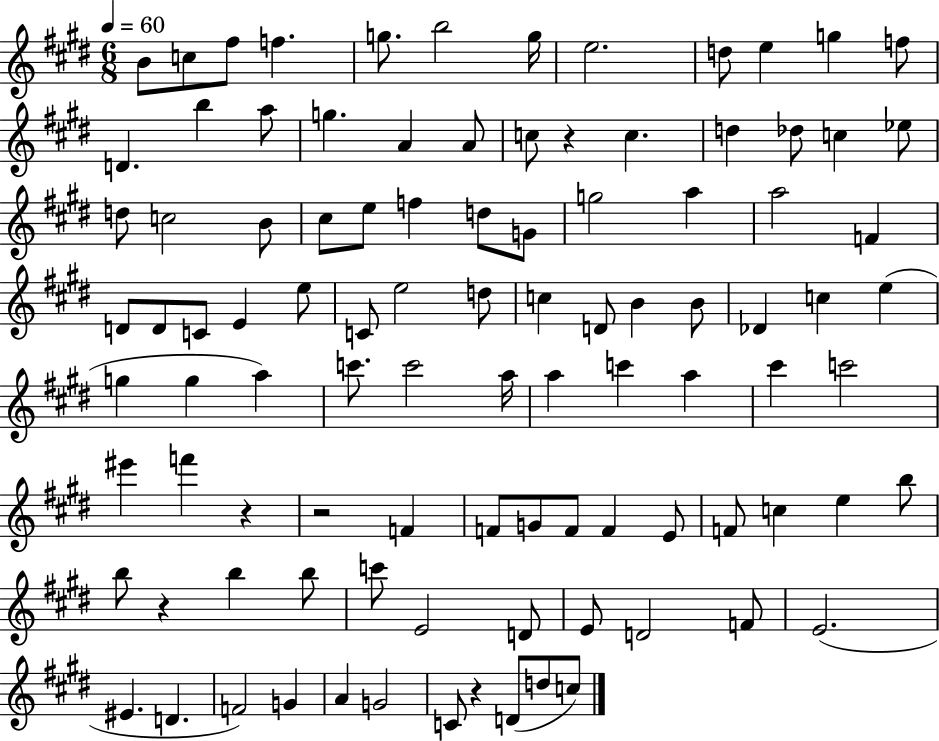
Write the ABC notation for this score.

X:1
T:
M:6/8
L:1/8
Q:1/4=60
K:E
B =c f =f3 | =g3/2 b4 =g/2 | e6 | =d e2 =g2 =f |
=D3 b2 a | =g3 A2 A | =c z2 =c3 | =d2 _d =c2 _e |
=d =c4 B | c e =f2 =d =G | =g4 a2 | a4 =F2 |
=D =D =C E2 e | =C e4 =d | =c2 =D B2 B | _D2 =c2 (e2 |
=g2 =g2 a2) | =c'3/2 =c'4 a/2 | a2 =c'2 a2 | c'2 =c'4 |
^e'2 =f'2 z2 | z4 =F2 | =F =G =F =F2 E | =F =c2 e2 b |
b z2 b2 b | =c' E4 =D | E =D4 =F | (E6 |
^E3 =D3 | =F4) =G2 | A2 =G4 | =C z2 (=D =d =c) |]